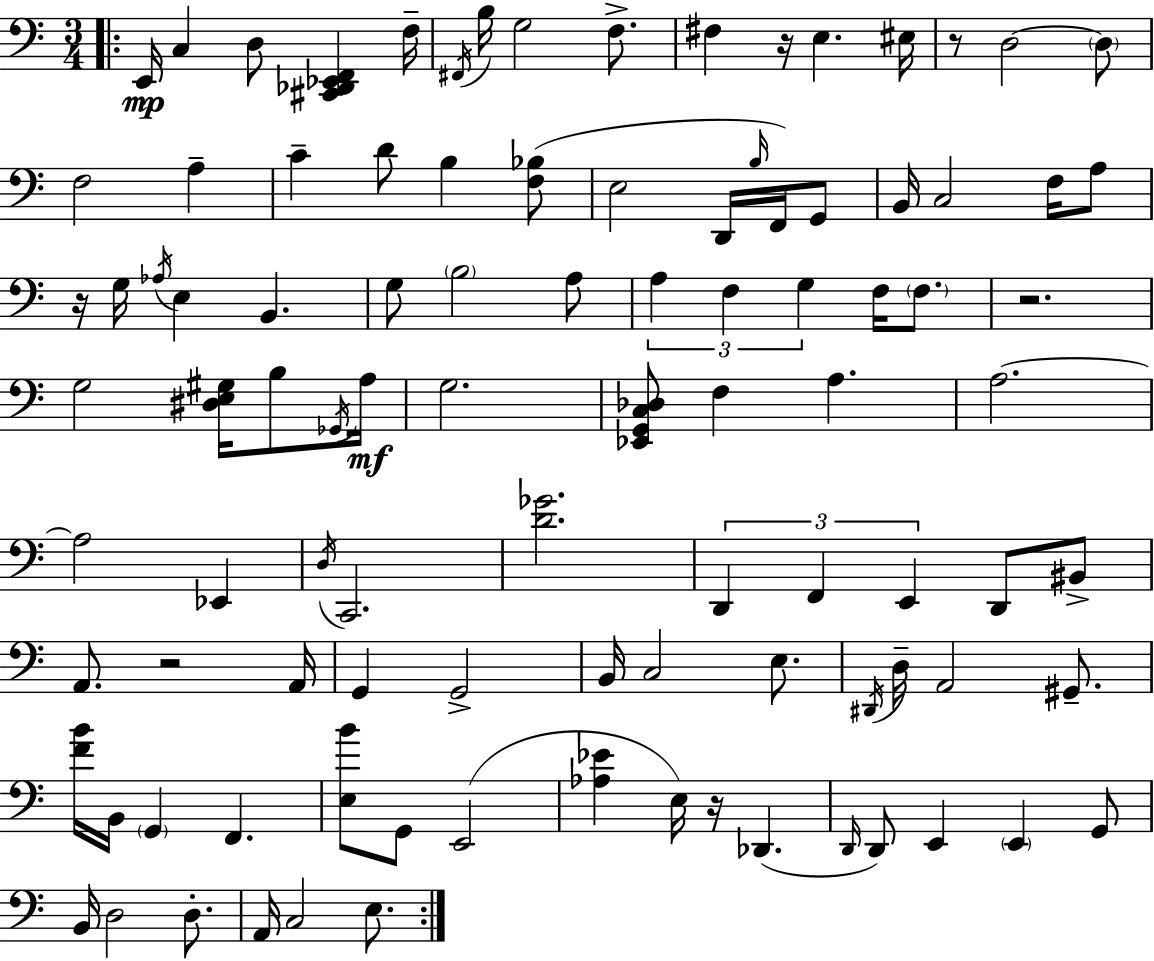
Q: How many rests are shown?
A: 6